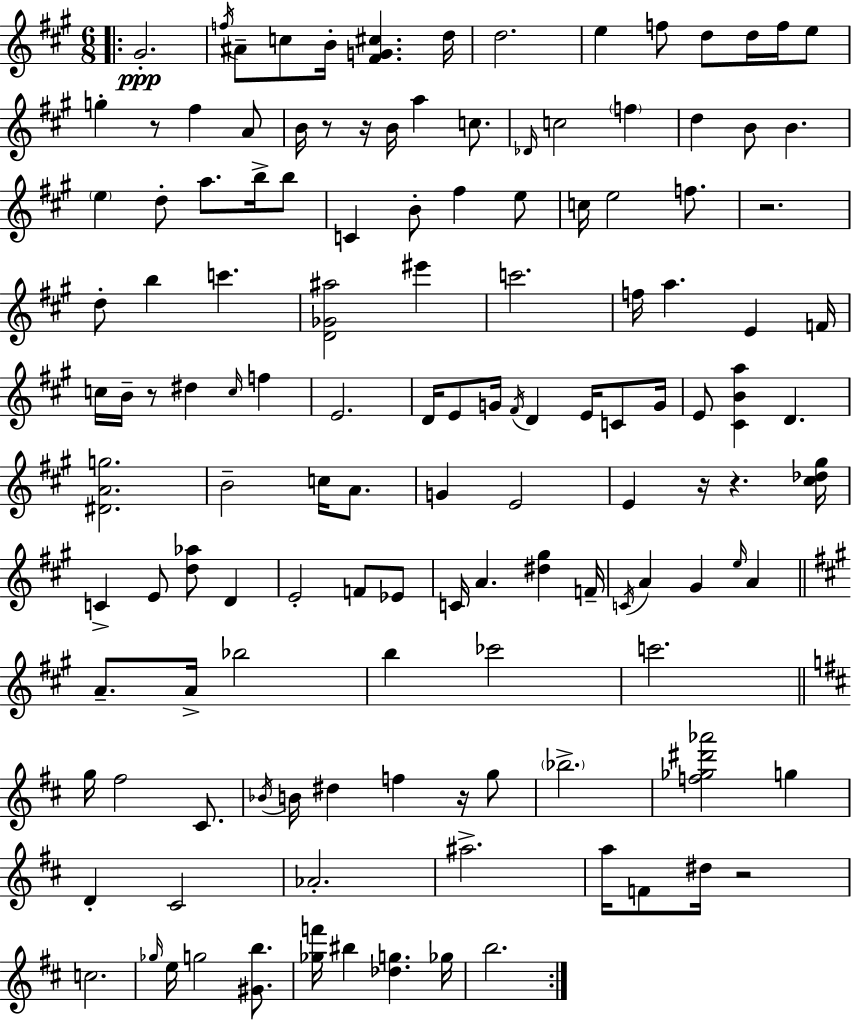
{
  \clef treble
  \numericTimeSignature
  \time 6/8
  \key a \major
  \repeat volta 2 { \bar ".|:" gis'2.-.\ppp | \acciaccatura { f''16 } ais'8-- c''8 b'16-. <fis' g' cis''>4. d''16 | d''2. | e''4 f''8 d''8 d''16 f''16 e''8 | \break g''4-. r8 fis''4 a'8 | b'16 r8 r16 b'16 a''4 c''8. | \grace { des'16 } c''2 \parenthesize f''4 | d''4 b'8 b'4. | \break \parenthesize e''4 d''8-. a''8. b''16-> b''8 | c'4 b'8-. fis''4 e''8 | c''16 e''2 f''8. | r2. | \break d''8-. b''4 c'''4. | <d' ges' ais''>2 eis'''4 | c'''2. | f''16 a''4. e'4 f'16 | \break c''16 b'16-- r8 dis''4 \grace { c''16 } f''4 | e'2. | d'16 e'8 g'16 \acciaccatura { fis'16 } d'4 e'16 c'8 g'16 | e'8 <cis' b' a''>4 d'4. | \break <dis' a' g''>2. | b'2-- c''16 a'8. | g'4 e'2 | e'4 r16 r4. <cis'' des'' gis''>16 | \break c'4-> e'8 <d'' aes''>8 d'4 | e'2-. f'8 ees'8 | c'16 a'4. <dis'' gis''>4 f'16-- | \acciaccatura { c'16 } a'4 gis'4 \grace { e''16 } a'4 | \break \bar "||" \break \key a \major a'8.-- a'16-> bes''2 | b''4 ces'''2 | c'''2. | \bar "||" \break \key d \major g''16 fis''2 cis'8. | \acciaccatura { bes'16 } b'16 dis''4 f''4 r16 g''8 | \parenthesize bes''2.-> | <f'' ges'' dis''' aes'''>2 g''4 | \break d'4-. cis'2 | aes'2.-. | ais''2.-> | a''16 f'8 dis''16 r2 | \break c''2. | \grace { ges''16 } e''16 g''2 <gis' b''>8. | <ges'' f'''>16 bis''4 <des'' g''>4. ges''16 | b''2. | \break }
}